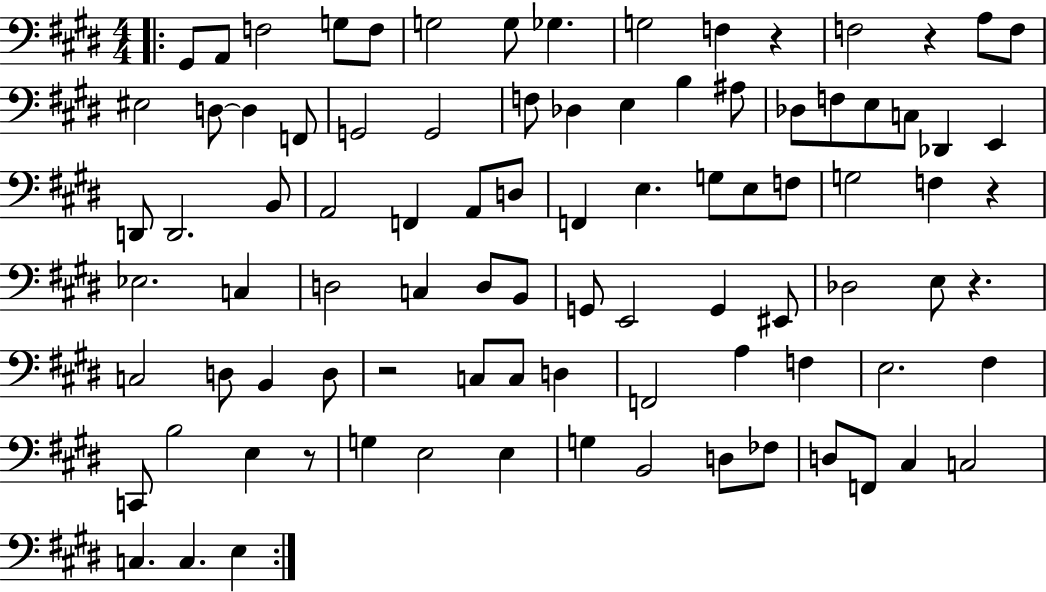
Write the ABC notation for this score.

X:1
T:
M:4/4
L:1/8
K:E clef=bass
|: G,, A,, =F,4 =G, =F, | =G,4 =G, _G,3 | =G,4 =F,2 z2 | =F,4 z2 A, =F, |
^E,4 =D,- =D,2 =F,, | =G,,4 =G,,4 | =F, _D,2 E,2 B,2 ^A, | _D, =F, E, =C, _D,,2 E,,2 |
=D,, =D,,6 B,, | A,,4 =F,,2 A,, =D, | =F,,2 E,3 =G, E, =F, | =G,4 =F,2 z2 |
_E,6 =C,2 | =D,4 =C,2 =D, B,, | =G,, E,,4 =G,,2 ^E,, | _D,4 E, z3 |
=C,4 =D, B,,2 =D, | z4 =C, =C, =D,2 | =F,,4 A,2 =F,2 | E,6 F,2 |
=C,, B,4 E,2 z | =G,2 E,4 E,2 | =G,2 B,,4 =D, _F, | =D, =F,, C,2 =C,4 |
=C,3 =C,3 E,2 :|